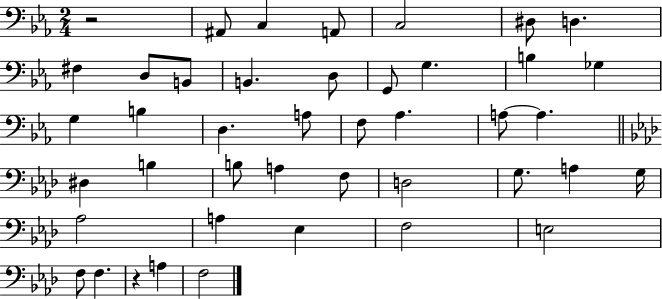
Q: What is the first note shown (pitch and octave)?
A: A#2